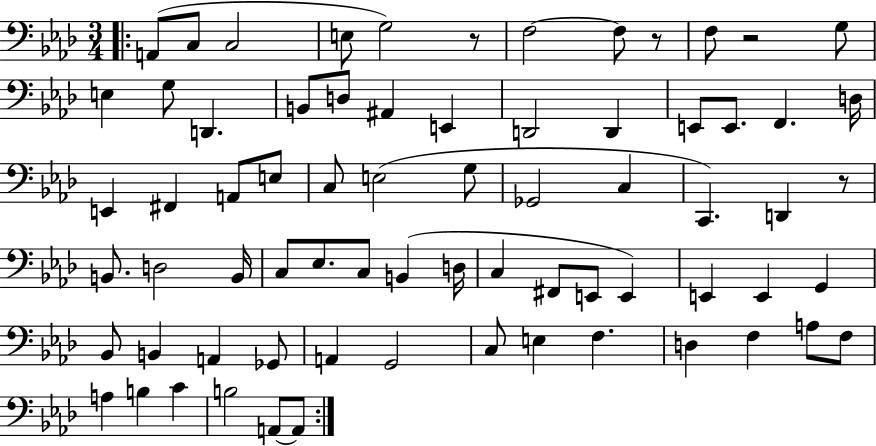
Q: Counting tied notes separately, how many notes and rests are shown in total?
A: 71